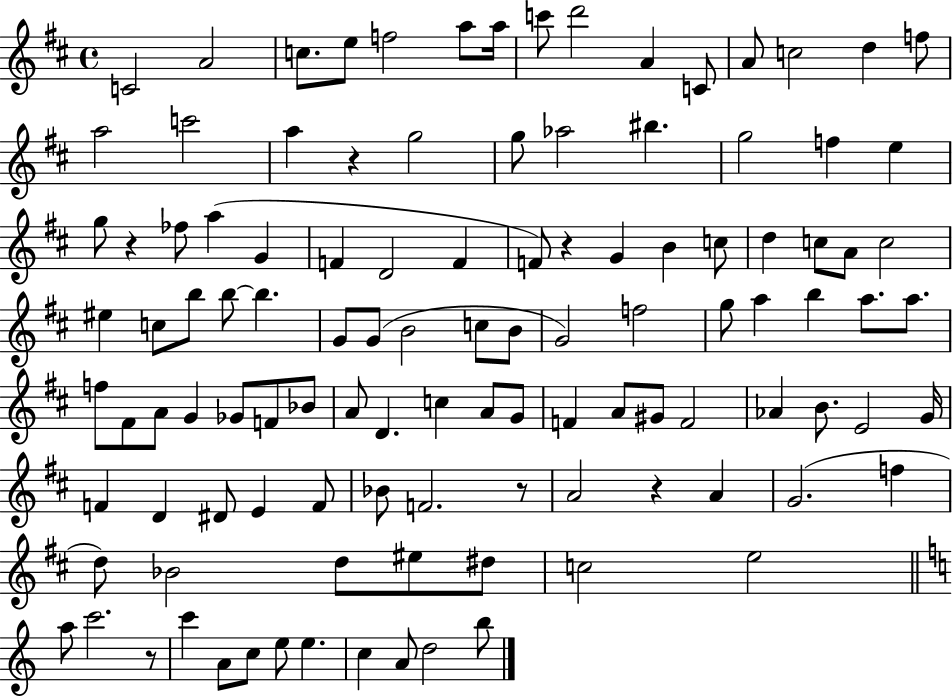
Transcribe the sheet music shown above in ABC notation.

X:1
T:
M:C
L:1/8
K:D
=C4 A4 | =c3/2 e =f4 a a/2 | =c' d'4 A2 =C | A =c4 d2 =f |
a4 =c'4 | a2 z2 g4 | g _a4 ^b3 | g4 =f2 e2 |
g z2 _f (a2 G2 | =F2 D4 =F2 | =F) z2 G2 B2 =c | d2 =c A =c4 |
^e2 =c b b- b3 | G (G B4 =c B | G4) =f4 | g a2 b2 a3/2 a3/2 |
=f ^F A G2 _G =F _B | A D3 =c2 A G | =F2 A ^G =F4 | _A2 B3/2 E4 G/2 |
=F2 D2 ^D E2 =F | _B =F6 z | A4 z2 A2 | (G6 =f2 |
d) _B4 d ^e ^d | =c4 e4 ||
K:C
a c'6 z | c'2 A c e e3 | c2 A d4 b |]